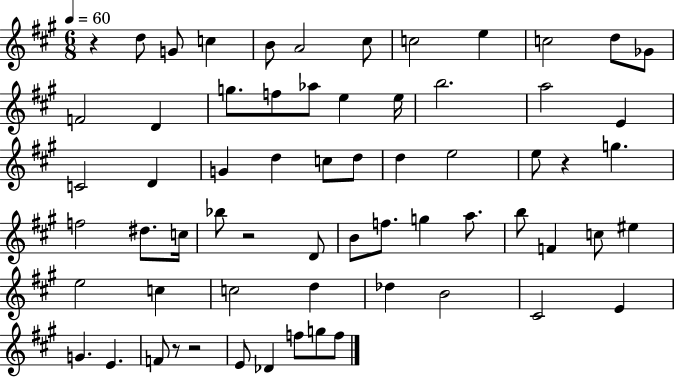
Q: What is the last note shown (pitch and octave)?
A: F5